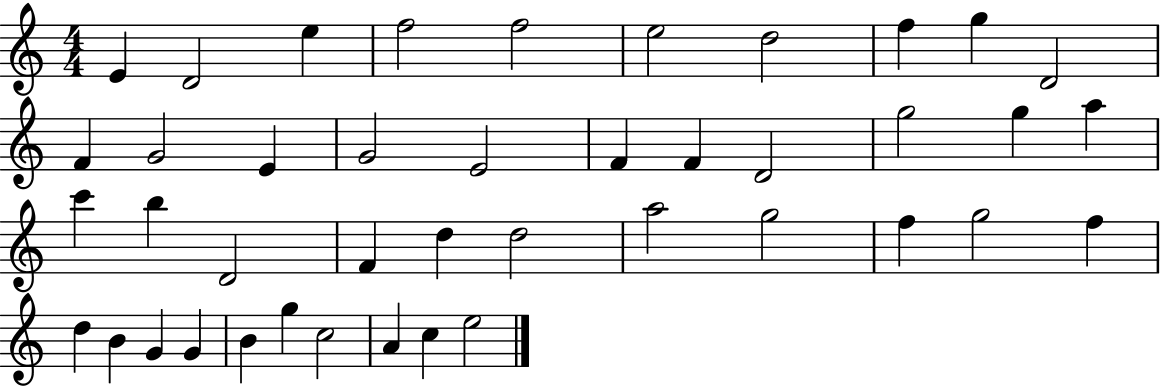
X:1
T:
M:4/4
L:1/8
K:C
E2 D4 e2 | f4 f4 | e4 d4 | f2 g2 D4 |
F2 G4 E2 | G4 E4 | F2 F2 D4 | g4 g2 a2 |
c'2 b2 D4 | F2 d2 d4 | a4 g4 | f2 g4 f2 |
d2 B2 G2 G2 | B2 g2 c4 | A2 c2 e4 |]